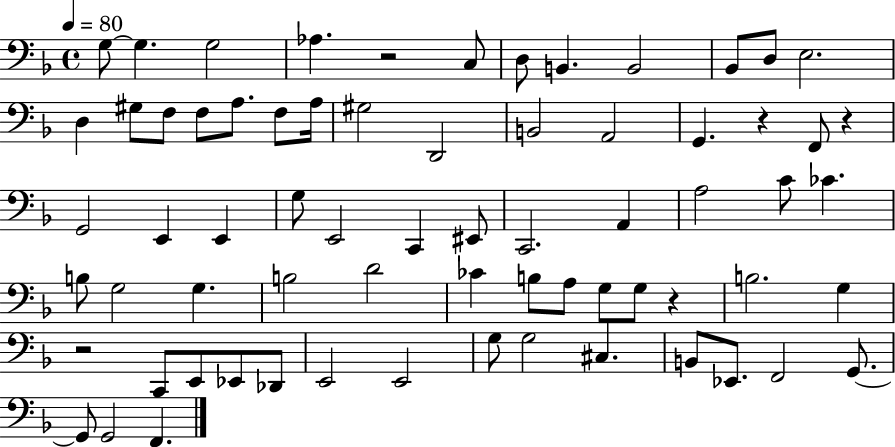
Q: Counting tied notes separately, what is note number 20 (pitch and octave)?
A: D2